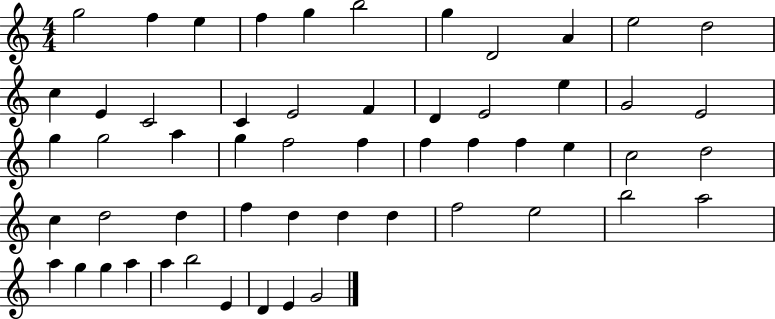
G5/h F5/q E5/q F5/q G5/q B5/h G5/q D4/h A4/q E5/h D5/h C5/q E4/q C4/h C4/q E4/h F4/q D4/q E4/h E5/q G4/h E4/h G5/q G5/h A5/q G5/q F5/h F5/q F5/q F5/q F5/q E5/q C5/h D5/h C5/q D5/h D5/q F5/q D5/q D5/q D5/q F5/h E5/h B5/h A5/h A5/q G5/q G5/q A5/q A5/q B5/h E4/q D4/q E4/q G4/h